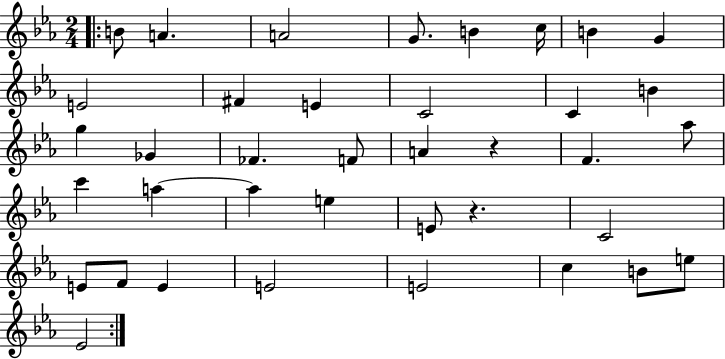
{
  \clef treble
  \numericTimeSignature
  \time 2/4
  \key ees \major
  \repeat volta 2 { \bar ".|:" b'8 a'4. | a'2 | g'8. b'4 c''16 | b'4 g'4 | \break e'2 | fis'4 e'4 | c'2 | c'4 b'4 | \break g''4 ges'4 | fes'4. f'8 | a'4 r4 | f'4. aes''8 | \break c'''4 a''4~ | a''4 e''4 | e'8 r4. | c'2 | \break e'8 f'8 e'4 | e'2 | e'2 | c''4 b'8 e''8 | \break ees'2 | }
}